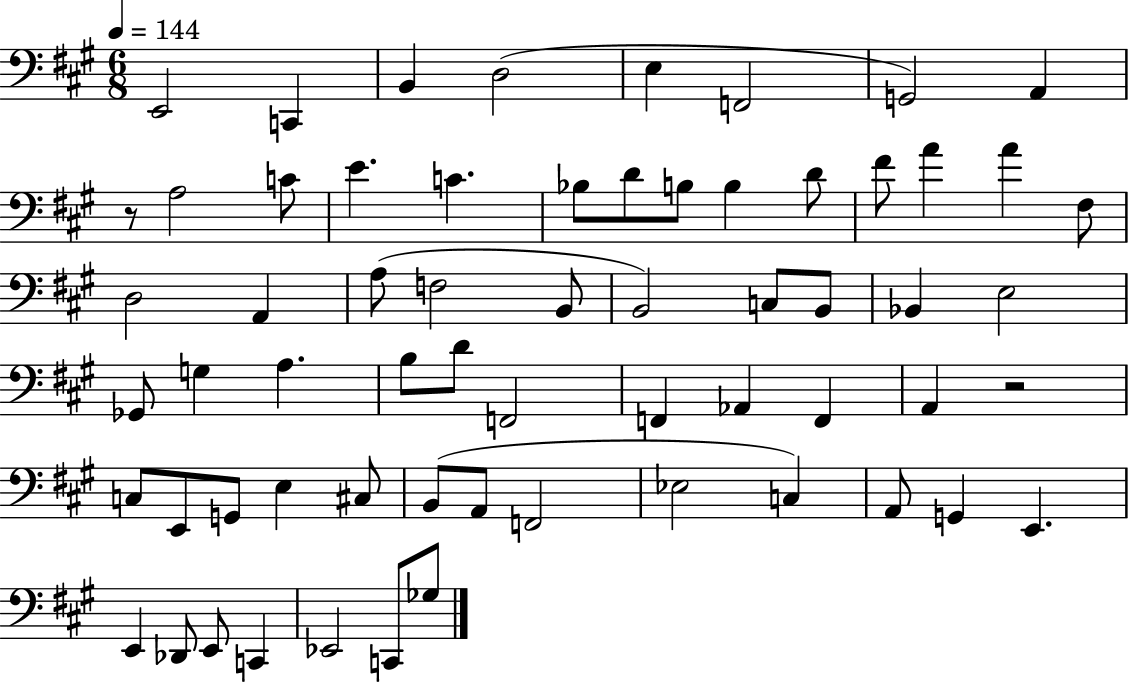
{
  \clef bass
  \numericTimeSignature
  \time 6/8
  \key a \major
  \tempo 4 = 144
  e,2 c,4 | b,4 d2( | e4 f,2 | g,2) a,4 | \break r8 a2 c'8 | e'4. c'4. | bes8 d'8 b8 b4 d'8 | fis'8 a'4 a'4 fis8 | \break d2 a,4 | a8( f2 b,8 | b,2) c8 b,8 | bes,4 e2 | \break ges,8 g4 a4. | b8 d'8 f,2 | f,4 aes,4 f,4 | a,4 r2 | \break c8 e,8 g,8 e4 cis8 | b,8( a,8 f,2 | ees2 c4) | a,8 g,4 e,4. | \break e,4 des,8 e,8 c,4 | ees,2 c,8 ges8 | \bar "|."
}